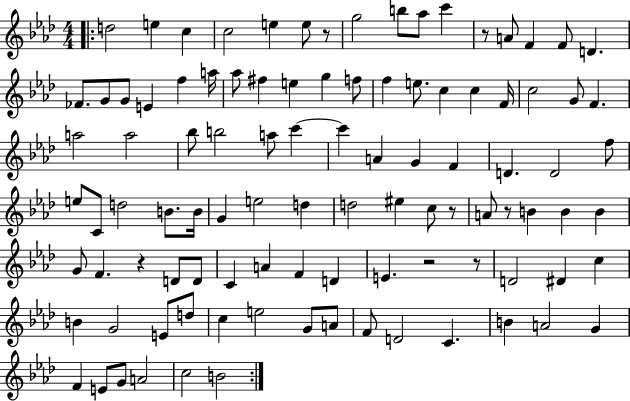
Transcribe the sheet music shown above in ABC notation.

X:1
T:
M:4/4
L:1/8
K:Ab
|: =d4 =e2 c2 | c4 =e2 =e z | g4 =b a c'2 | z =A F2 F =D3 |
_F3/2 G G =E2 =f2 =a/2 | a ^f2 =e2 g2 =f | f2 =e3/2 c2 c2 F/2 | c4 G F3 |
=a4 =a4 | b =b4 =a c'2- | c'2 =A2 G2 F2 | =D3 =D4 f |
=e C =d4 =B3/2 =B/2 | G2 =e4 =d2 | =d4 ^e2 c z | =A z =B2 =B2 =B2 |
G F3 z2 =D =D | C2 =A2 F2 =D2 | =E3 z4 z | =D4 ^D2 c2 |
=B2 G4 =E =d | c2 =e4 G =A | F =D4 C3 | =B2 =A4 G2 |
F2 =E G =A4 | c4 =B4 :|